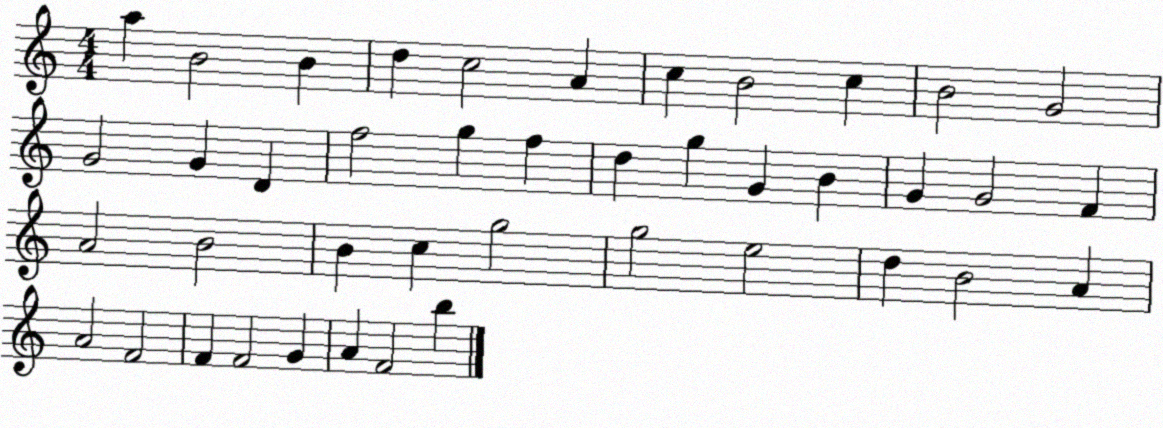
X:1
T:
M:4/4
L:1/8
K:C
a2 B4 B2 | d2 c4 A2 | c2 B4 c2 | B4 G4 |
G4 G2 D2 | f4 g2 f2 | d2 g2 G2 B2 | G2 G4 F2 |
A4 B4 | B2 c2 g4 | g4 e4 | d2 B4 A2 |
A4 F4 | F2 F4 G2 | A2 F4 b2 |]